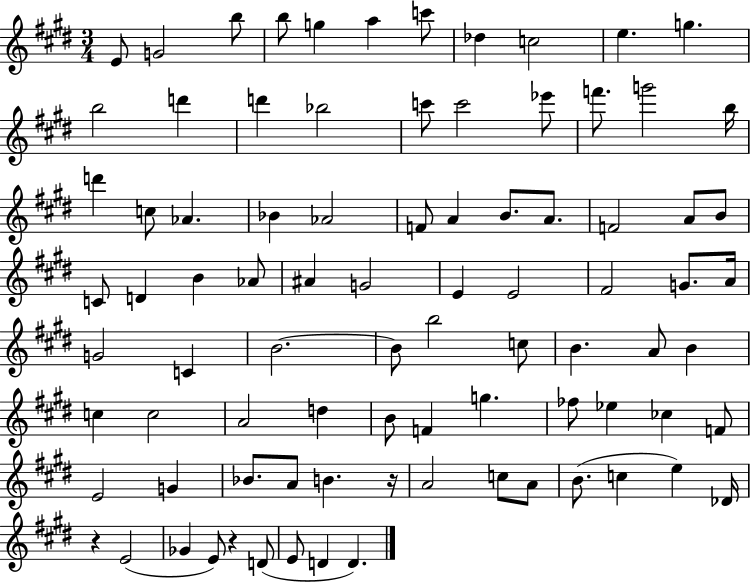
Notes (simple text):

E4/e G4/h B5/e B5/e G5/q A5/q C6/e Db5/q C5/h E5/q. G5/q. B5/h D6/q D6/q Bb5/h C6/e C6/h Eb6/e F6/e. G6/h B5/s D6/q C5/e Ab4/q. Bb4/q Ab4/h F4/e A4/q B4/e. A4/e. F4/h A4/e B4/e C4/e D4/q B4/q Ab4/e A#4/q G4/h E4/q E4/h F#4/h G4/e. A4/s G4/h C4/q B4/h. B4/e B5/h C5/e B4/q. A4/e B4/q C5/q C5/h A4/h D5/q B4/e F4/q G5/q. Fb5/e Eb5/q Cb5/q F4/e E4/h G4/q Bb4/e. A4/e B4/q. R/s A4/h C5/e A4/e B4/e. C5/q E5/q Db4/s R/q E4/h Gb4/q E4/e R/q D4/e E4/e D4/q D4/q.